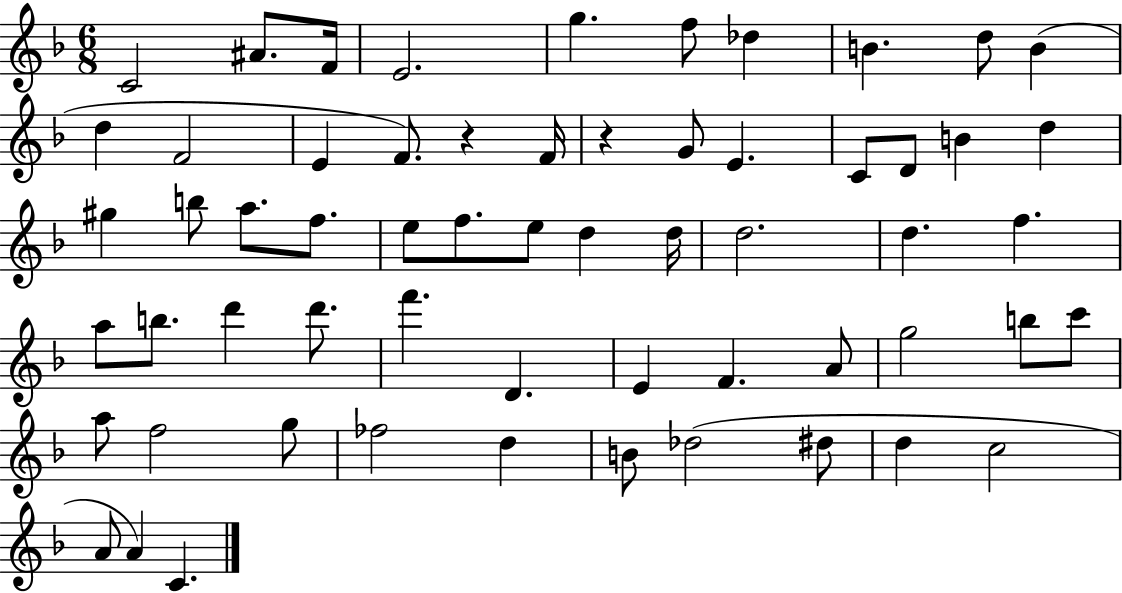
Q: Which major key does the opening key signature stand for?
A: F major